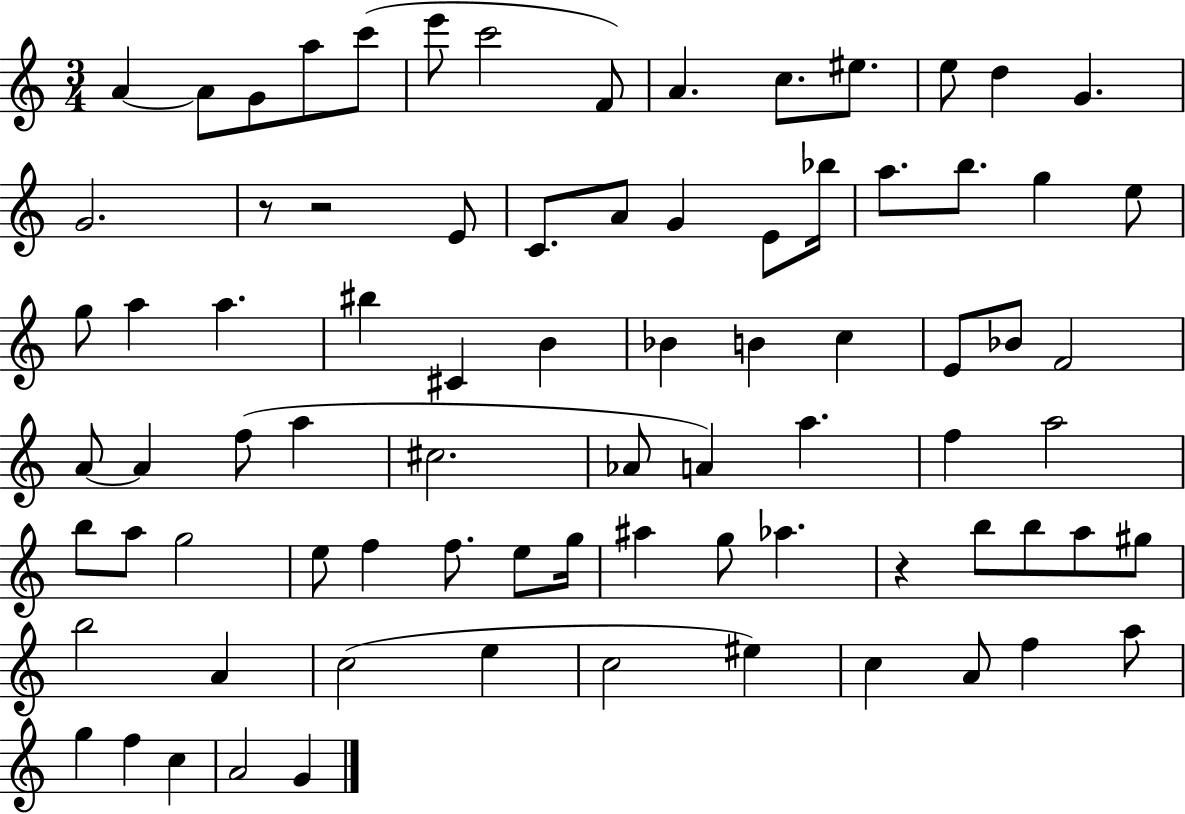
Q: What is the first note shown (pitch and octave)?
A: A4